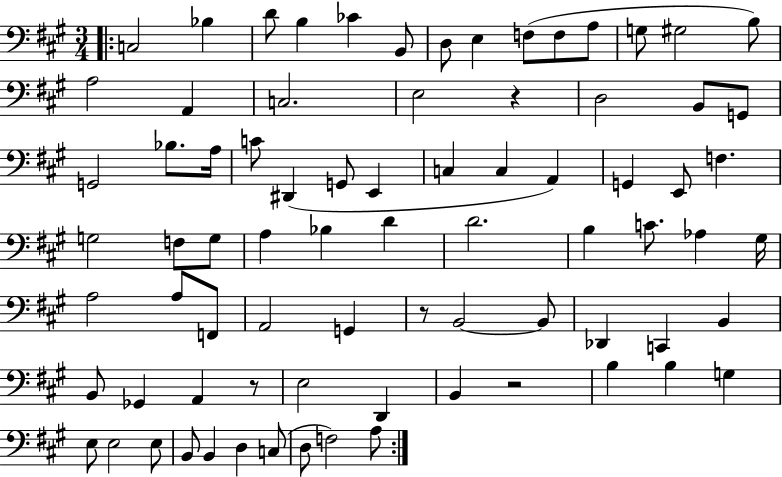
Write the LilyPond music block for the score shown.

{
  \clef bass
  \numericTimeSignature
  \time 3/4
  \key a \major
  \repeat volta 2 { \bar ".|:" c2 bes4 | d'8 b4 ces'4 b,8 | d8 e4 f8( f8 a8 | g8 gis2 b8) | \break a2 a,4 | c2. | e2 r4 | d2 b,8 g,8 | \break g,2 bes8. a16 | c'8 dis,4( g,8 e,4 | c4 c4 a,4) | g,4 e,8 f4. | \break g2 f8 g8 | a4 bes4 d'4 | d'2. | b4 c'8. aes4 gis16 | \break a2 a8 f,8 | a,2 g,4 | r8 b,2~ b,8 | des,4 c,4 b,4 | \break b,8 ges,4 a,4 r8 | e2 d,4 | b,4 r2 | b4 b4 g4 | \break e8 e2 e8 | b,8 b,4 d4 c8( | d8 f2) a8 | }
}